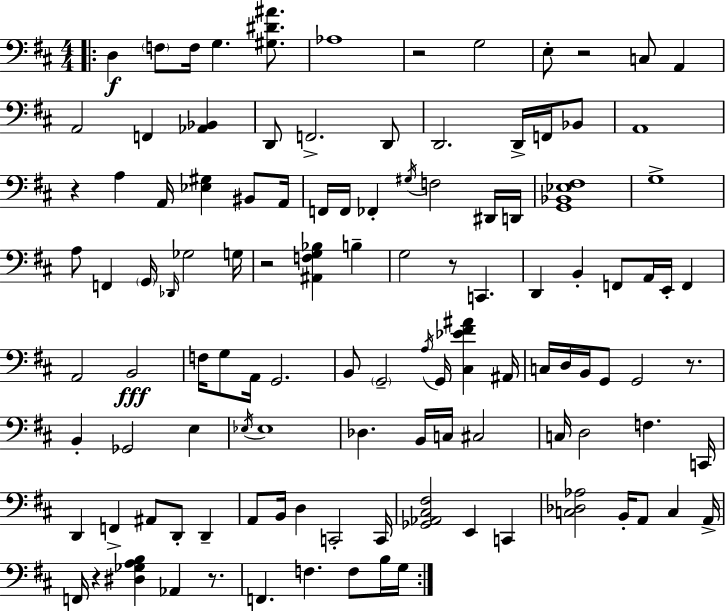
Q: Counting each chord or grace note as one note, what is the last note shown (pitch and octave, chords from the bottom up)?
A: G3